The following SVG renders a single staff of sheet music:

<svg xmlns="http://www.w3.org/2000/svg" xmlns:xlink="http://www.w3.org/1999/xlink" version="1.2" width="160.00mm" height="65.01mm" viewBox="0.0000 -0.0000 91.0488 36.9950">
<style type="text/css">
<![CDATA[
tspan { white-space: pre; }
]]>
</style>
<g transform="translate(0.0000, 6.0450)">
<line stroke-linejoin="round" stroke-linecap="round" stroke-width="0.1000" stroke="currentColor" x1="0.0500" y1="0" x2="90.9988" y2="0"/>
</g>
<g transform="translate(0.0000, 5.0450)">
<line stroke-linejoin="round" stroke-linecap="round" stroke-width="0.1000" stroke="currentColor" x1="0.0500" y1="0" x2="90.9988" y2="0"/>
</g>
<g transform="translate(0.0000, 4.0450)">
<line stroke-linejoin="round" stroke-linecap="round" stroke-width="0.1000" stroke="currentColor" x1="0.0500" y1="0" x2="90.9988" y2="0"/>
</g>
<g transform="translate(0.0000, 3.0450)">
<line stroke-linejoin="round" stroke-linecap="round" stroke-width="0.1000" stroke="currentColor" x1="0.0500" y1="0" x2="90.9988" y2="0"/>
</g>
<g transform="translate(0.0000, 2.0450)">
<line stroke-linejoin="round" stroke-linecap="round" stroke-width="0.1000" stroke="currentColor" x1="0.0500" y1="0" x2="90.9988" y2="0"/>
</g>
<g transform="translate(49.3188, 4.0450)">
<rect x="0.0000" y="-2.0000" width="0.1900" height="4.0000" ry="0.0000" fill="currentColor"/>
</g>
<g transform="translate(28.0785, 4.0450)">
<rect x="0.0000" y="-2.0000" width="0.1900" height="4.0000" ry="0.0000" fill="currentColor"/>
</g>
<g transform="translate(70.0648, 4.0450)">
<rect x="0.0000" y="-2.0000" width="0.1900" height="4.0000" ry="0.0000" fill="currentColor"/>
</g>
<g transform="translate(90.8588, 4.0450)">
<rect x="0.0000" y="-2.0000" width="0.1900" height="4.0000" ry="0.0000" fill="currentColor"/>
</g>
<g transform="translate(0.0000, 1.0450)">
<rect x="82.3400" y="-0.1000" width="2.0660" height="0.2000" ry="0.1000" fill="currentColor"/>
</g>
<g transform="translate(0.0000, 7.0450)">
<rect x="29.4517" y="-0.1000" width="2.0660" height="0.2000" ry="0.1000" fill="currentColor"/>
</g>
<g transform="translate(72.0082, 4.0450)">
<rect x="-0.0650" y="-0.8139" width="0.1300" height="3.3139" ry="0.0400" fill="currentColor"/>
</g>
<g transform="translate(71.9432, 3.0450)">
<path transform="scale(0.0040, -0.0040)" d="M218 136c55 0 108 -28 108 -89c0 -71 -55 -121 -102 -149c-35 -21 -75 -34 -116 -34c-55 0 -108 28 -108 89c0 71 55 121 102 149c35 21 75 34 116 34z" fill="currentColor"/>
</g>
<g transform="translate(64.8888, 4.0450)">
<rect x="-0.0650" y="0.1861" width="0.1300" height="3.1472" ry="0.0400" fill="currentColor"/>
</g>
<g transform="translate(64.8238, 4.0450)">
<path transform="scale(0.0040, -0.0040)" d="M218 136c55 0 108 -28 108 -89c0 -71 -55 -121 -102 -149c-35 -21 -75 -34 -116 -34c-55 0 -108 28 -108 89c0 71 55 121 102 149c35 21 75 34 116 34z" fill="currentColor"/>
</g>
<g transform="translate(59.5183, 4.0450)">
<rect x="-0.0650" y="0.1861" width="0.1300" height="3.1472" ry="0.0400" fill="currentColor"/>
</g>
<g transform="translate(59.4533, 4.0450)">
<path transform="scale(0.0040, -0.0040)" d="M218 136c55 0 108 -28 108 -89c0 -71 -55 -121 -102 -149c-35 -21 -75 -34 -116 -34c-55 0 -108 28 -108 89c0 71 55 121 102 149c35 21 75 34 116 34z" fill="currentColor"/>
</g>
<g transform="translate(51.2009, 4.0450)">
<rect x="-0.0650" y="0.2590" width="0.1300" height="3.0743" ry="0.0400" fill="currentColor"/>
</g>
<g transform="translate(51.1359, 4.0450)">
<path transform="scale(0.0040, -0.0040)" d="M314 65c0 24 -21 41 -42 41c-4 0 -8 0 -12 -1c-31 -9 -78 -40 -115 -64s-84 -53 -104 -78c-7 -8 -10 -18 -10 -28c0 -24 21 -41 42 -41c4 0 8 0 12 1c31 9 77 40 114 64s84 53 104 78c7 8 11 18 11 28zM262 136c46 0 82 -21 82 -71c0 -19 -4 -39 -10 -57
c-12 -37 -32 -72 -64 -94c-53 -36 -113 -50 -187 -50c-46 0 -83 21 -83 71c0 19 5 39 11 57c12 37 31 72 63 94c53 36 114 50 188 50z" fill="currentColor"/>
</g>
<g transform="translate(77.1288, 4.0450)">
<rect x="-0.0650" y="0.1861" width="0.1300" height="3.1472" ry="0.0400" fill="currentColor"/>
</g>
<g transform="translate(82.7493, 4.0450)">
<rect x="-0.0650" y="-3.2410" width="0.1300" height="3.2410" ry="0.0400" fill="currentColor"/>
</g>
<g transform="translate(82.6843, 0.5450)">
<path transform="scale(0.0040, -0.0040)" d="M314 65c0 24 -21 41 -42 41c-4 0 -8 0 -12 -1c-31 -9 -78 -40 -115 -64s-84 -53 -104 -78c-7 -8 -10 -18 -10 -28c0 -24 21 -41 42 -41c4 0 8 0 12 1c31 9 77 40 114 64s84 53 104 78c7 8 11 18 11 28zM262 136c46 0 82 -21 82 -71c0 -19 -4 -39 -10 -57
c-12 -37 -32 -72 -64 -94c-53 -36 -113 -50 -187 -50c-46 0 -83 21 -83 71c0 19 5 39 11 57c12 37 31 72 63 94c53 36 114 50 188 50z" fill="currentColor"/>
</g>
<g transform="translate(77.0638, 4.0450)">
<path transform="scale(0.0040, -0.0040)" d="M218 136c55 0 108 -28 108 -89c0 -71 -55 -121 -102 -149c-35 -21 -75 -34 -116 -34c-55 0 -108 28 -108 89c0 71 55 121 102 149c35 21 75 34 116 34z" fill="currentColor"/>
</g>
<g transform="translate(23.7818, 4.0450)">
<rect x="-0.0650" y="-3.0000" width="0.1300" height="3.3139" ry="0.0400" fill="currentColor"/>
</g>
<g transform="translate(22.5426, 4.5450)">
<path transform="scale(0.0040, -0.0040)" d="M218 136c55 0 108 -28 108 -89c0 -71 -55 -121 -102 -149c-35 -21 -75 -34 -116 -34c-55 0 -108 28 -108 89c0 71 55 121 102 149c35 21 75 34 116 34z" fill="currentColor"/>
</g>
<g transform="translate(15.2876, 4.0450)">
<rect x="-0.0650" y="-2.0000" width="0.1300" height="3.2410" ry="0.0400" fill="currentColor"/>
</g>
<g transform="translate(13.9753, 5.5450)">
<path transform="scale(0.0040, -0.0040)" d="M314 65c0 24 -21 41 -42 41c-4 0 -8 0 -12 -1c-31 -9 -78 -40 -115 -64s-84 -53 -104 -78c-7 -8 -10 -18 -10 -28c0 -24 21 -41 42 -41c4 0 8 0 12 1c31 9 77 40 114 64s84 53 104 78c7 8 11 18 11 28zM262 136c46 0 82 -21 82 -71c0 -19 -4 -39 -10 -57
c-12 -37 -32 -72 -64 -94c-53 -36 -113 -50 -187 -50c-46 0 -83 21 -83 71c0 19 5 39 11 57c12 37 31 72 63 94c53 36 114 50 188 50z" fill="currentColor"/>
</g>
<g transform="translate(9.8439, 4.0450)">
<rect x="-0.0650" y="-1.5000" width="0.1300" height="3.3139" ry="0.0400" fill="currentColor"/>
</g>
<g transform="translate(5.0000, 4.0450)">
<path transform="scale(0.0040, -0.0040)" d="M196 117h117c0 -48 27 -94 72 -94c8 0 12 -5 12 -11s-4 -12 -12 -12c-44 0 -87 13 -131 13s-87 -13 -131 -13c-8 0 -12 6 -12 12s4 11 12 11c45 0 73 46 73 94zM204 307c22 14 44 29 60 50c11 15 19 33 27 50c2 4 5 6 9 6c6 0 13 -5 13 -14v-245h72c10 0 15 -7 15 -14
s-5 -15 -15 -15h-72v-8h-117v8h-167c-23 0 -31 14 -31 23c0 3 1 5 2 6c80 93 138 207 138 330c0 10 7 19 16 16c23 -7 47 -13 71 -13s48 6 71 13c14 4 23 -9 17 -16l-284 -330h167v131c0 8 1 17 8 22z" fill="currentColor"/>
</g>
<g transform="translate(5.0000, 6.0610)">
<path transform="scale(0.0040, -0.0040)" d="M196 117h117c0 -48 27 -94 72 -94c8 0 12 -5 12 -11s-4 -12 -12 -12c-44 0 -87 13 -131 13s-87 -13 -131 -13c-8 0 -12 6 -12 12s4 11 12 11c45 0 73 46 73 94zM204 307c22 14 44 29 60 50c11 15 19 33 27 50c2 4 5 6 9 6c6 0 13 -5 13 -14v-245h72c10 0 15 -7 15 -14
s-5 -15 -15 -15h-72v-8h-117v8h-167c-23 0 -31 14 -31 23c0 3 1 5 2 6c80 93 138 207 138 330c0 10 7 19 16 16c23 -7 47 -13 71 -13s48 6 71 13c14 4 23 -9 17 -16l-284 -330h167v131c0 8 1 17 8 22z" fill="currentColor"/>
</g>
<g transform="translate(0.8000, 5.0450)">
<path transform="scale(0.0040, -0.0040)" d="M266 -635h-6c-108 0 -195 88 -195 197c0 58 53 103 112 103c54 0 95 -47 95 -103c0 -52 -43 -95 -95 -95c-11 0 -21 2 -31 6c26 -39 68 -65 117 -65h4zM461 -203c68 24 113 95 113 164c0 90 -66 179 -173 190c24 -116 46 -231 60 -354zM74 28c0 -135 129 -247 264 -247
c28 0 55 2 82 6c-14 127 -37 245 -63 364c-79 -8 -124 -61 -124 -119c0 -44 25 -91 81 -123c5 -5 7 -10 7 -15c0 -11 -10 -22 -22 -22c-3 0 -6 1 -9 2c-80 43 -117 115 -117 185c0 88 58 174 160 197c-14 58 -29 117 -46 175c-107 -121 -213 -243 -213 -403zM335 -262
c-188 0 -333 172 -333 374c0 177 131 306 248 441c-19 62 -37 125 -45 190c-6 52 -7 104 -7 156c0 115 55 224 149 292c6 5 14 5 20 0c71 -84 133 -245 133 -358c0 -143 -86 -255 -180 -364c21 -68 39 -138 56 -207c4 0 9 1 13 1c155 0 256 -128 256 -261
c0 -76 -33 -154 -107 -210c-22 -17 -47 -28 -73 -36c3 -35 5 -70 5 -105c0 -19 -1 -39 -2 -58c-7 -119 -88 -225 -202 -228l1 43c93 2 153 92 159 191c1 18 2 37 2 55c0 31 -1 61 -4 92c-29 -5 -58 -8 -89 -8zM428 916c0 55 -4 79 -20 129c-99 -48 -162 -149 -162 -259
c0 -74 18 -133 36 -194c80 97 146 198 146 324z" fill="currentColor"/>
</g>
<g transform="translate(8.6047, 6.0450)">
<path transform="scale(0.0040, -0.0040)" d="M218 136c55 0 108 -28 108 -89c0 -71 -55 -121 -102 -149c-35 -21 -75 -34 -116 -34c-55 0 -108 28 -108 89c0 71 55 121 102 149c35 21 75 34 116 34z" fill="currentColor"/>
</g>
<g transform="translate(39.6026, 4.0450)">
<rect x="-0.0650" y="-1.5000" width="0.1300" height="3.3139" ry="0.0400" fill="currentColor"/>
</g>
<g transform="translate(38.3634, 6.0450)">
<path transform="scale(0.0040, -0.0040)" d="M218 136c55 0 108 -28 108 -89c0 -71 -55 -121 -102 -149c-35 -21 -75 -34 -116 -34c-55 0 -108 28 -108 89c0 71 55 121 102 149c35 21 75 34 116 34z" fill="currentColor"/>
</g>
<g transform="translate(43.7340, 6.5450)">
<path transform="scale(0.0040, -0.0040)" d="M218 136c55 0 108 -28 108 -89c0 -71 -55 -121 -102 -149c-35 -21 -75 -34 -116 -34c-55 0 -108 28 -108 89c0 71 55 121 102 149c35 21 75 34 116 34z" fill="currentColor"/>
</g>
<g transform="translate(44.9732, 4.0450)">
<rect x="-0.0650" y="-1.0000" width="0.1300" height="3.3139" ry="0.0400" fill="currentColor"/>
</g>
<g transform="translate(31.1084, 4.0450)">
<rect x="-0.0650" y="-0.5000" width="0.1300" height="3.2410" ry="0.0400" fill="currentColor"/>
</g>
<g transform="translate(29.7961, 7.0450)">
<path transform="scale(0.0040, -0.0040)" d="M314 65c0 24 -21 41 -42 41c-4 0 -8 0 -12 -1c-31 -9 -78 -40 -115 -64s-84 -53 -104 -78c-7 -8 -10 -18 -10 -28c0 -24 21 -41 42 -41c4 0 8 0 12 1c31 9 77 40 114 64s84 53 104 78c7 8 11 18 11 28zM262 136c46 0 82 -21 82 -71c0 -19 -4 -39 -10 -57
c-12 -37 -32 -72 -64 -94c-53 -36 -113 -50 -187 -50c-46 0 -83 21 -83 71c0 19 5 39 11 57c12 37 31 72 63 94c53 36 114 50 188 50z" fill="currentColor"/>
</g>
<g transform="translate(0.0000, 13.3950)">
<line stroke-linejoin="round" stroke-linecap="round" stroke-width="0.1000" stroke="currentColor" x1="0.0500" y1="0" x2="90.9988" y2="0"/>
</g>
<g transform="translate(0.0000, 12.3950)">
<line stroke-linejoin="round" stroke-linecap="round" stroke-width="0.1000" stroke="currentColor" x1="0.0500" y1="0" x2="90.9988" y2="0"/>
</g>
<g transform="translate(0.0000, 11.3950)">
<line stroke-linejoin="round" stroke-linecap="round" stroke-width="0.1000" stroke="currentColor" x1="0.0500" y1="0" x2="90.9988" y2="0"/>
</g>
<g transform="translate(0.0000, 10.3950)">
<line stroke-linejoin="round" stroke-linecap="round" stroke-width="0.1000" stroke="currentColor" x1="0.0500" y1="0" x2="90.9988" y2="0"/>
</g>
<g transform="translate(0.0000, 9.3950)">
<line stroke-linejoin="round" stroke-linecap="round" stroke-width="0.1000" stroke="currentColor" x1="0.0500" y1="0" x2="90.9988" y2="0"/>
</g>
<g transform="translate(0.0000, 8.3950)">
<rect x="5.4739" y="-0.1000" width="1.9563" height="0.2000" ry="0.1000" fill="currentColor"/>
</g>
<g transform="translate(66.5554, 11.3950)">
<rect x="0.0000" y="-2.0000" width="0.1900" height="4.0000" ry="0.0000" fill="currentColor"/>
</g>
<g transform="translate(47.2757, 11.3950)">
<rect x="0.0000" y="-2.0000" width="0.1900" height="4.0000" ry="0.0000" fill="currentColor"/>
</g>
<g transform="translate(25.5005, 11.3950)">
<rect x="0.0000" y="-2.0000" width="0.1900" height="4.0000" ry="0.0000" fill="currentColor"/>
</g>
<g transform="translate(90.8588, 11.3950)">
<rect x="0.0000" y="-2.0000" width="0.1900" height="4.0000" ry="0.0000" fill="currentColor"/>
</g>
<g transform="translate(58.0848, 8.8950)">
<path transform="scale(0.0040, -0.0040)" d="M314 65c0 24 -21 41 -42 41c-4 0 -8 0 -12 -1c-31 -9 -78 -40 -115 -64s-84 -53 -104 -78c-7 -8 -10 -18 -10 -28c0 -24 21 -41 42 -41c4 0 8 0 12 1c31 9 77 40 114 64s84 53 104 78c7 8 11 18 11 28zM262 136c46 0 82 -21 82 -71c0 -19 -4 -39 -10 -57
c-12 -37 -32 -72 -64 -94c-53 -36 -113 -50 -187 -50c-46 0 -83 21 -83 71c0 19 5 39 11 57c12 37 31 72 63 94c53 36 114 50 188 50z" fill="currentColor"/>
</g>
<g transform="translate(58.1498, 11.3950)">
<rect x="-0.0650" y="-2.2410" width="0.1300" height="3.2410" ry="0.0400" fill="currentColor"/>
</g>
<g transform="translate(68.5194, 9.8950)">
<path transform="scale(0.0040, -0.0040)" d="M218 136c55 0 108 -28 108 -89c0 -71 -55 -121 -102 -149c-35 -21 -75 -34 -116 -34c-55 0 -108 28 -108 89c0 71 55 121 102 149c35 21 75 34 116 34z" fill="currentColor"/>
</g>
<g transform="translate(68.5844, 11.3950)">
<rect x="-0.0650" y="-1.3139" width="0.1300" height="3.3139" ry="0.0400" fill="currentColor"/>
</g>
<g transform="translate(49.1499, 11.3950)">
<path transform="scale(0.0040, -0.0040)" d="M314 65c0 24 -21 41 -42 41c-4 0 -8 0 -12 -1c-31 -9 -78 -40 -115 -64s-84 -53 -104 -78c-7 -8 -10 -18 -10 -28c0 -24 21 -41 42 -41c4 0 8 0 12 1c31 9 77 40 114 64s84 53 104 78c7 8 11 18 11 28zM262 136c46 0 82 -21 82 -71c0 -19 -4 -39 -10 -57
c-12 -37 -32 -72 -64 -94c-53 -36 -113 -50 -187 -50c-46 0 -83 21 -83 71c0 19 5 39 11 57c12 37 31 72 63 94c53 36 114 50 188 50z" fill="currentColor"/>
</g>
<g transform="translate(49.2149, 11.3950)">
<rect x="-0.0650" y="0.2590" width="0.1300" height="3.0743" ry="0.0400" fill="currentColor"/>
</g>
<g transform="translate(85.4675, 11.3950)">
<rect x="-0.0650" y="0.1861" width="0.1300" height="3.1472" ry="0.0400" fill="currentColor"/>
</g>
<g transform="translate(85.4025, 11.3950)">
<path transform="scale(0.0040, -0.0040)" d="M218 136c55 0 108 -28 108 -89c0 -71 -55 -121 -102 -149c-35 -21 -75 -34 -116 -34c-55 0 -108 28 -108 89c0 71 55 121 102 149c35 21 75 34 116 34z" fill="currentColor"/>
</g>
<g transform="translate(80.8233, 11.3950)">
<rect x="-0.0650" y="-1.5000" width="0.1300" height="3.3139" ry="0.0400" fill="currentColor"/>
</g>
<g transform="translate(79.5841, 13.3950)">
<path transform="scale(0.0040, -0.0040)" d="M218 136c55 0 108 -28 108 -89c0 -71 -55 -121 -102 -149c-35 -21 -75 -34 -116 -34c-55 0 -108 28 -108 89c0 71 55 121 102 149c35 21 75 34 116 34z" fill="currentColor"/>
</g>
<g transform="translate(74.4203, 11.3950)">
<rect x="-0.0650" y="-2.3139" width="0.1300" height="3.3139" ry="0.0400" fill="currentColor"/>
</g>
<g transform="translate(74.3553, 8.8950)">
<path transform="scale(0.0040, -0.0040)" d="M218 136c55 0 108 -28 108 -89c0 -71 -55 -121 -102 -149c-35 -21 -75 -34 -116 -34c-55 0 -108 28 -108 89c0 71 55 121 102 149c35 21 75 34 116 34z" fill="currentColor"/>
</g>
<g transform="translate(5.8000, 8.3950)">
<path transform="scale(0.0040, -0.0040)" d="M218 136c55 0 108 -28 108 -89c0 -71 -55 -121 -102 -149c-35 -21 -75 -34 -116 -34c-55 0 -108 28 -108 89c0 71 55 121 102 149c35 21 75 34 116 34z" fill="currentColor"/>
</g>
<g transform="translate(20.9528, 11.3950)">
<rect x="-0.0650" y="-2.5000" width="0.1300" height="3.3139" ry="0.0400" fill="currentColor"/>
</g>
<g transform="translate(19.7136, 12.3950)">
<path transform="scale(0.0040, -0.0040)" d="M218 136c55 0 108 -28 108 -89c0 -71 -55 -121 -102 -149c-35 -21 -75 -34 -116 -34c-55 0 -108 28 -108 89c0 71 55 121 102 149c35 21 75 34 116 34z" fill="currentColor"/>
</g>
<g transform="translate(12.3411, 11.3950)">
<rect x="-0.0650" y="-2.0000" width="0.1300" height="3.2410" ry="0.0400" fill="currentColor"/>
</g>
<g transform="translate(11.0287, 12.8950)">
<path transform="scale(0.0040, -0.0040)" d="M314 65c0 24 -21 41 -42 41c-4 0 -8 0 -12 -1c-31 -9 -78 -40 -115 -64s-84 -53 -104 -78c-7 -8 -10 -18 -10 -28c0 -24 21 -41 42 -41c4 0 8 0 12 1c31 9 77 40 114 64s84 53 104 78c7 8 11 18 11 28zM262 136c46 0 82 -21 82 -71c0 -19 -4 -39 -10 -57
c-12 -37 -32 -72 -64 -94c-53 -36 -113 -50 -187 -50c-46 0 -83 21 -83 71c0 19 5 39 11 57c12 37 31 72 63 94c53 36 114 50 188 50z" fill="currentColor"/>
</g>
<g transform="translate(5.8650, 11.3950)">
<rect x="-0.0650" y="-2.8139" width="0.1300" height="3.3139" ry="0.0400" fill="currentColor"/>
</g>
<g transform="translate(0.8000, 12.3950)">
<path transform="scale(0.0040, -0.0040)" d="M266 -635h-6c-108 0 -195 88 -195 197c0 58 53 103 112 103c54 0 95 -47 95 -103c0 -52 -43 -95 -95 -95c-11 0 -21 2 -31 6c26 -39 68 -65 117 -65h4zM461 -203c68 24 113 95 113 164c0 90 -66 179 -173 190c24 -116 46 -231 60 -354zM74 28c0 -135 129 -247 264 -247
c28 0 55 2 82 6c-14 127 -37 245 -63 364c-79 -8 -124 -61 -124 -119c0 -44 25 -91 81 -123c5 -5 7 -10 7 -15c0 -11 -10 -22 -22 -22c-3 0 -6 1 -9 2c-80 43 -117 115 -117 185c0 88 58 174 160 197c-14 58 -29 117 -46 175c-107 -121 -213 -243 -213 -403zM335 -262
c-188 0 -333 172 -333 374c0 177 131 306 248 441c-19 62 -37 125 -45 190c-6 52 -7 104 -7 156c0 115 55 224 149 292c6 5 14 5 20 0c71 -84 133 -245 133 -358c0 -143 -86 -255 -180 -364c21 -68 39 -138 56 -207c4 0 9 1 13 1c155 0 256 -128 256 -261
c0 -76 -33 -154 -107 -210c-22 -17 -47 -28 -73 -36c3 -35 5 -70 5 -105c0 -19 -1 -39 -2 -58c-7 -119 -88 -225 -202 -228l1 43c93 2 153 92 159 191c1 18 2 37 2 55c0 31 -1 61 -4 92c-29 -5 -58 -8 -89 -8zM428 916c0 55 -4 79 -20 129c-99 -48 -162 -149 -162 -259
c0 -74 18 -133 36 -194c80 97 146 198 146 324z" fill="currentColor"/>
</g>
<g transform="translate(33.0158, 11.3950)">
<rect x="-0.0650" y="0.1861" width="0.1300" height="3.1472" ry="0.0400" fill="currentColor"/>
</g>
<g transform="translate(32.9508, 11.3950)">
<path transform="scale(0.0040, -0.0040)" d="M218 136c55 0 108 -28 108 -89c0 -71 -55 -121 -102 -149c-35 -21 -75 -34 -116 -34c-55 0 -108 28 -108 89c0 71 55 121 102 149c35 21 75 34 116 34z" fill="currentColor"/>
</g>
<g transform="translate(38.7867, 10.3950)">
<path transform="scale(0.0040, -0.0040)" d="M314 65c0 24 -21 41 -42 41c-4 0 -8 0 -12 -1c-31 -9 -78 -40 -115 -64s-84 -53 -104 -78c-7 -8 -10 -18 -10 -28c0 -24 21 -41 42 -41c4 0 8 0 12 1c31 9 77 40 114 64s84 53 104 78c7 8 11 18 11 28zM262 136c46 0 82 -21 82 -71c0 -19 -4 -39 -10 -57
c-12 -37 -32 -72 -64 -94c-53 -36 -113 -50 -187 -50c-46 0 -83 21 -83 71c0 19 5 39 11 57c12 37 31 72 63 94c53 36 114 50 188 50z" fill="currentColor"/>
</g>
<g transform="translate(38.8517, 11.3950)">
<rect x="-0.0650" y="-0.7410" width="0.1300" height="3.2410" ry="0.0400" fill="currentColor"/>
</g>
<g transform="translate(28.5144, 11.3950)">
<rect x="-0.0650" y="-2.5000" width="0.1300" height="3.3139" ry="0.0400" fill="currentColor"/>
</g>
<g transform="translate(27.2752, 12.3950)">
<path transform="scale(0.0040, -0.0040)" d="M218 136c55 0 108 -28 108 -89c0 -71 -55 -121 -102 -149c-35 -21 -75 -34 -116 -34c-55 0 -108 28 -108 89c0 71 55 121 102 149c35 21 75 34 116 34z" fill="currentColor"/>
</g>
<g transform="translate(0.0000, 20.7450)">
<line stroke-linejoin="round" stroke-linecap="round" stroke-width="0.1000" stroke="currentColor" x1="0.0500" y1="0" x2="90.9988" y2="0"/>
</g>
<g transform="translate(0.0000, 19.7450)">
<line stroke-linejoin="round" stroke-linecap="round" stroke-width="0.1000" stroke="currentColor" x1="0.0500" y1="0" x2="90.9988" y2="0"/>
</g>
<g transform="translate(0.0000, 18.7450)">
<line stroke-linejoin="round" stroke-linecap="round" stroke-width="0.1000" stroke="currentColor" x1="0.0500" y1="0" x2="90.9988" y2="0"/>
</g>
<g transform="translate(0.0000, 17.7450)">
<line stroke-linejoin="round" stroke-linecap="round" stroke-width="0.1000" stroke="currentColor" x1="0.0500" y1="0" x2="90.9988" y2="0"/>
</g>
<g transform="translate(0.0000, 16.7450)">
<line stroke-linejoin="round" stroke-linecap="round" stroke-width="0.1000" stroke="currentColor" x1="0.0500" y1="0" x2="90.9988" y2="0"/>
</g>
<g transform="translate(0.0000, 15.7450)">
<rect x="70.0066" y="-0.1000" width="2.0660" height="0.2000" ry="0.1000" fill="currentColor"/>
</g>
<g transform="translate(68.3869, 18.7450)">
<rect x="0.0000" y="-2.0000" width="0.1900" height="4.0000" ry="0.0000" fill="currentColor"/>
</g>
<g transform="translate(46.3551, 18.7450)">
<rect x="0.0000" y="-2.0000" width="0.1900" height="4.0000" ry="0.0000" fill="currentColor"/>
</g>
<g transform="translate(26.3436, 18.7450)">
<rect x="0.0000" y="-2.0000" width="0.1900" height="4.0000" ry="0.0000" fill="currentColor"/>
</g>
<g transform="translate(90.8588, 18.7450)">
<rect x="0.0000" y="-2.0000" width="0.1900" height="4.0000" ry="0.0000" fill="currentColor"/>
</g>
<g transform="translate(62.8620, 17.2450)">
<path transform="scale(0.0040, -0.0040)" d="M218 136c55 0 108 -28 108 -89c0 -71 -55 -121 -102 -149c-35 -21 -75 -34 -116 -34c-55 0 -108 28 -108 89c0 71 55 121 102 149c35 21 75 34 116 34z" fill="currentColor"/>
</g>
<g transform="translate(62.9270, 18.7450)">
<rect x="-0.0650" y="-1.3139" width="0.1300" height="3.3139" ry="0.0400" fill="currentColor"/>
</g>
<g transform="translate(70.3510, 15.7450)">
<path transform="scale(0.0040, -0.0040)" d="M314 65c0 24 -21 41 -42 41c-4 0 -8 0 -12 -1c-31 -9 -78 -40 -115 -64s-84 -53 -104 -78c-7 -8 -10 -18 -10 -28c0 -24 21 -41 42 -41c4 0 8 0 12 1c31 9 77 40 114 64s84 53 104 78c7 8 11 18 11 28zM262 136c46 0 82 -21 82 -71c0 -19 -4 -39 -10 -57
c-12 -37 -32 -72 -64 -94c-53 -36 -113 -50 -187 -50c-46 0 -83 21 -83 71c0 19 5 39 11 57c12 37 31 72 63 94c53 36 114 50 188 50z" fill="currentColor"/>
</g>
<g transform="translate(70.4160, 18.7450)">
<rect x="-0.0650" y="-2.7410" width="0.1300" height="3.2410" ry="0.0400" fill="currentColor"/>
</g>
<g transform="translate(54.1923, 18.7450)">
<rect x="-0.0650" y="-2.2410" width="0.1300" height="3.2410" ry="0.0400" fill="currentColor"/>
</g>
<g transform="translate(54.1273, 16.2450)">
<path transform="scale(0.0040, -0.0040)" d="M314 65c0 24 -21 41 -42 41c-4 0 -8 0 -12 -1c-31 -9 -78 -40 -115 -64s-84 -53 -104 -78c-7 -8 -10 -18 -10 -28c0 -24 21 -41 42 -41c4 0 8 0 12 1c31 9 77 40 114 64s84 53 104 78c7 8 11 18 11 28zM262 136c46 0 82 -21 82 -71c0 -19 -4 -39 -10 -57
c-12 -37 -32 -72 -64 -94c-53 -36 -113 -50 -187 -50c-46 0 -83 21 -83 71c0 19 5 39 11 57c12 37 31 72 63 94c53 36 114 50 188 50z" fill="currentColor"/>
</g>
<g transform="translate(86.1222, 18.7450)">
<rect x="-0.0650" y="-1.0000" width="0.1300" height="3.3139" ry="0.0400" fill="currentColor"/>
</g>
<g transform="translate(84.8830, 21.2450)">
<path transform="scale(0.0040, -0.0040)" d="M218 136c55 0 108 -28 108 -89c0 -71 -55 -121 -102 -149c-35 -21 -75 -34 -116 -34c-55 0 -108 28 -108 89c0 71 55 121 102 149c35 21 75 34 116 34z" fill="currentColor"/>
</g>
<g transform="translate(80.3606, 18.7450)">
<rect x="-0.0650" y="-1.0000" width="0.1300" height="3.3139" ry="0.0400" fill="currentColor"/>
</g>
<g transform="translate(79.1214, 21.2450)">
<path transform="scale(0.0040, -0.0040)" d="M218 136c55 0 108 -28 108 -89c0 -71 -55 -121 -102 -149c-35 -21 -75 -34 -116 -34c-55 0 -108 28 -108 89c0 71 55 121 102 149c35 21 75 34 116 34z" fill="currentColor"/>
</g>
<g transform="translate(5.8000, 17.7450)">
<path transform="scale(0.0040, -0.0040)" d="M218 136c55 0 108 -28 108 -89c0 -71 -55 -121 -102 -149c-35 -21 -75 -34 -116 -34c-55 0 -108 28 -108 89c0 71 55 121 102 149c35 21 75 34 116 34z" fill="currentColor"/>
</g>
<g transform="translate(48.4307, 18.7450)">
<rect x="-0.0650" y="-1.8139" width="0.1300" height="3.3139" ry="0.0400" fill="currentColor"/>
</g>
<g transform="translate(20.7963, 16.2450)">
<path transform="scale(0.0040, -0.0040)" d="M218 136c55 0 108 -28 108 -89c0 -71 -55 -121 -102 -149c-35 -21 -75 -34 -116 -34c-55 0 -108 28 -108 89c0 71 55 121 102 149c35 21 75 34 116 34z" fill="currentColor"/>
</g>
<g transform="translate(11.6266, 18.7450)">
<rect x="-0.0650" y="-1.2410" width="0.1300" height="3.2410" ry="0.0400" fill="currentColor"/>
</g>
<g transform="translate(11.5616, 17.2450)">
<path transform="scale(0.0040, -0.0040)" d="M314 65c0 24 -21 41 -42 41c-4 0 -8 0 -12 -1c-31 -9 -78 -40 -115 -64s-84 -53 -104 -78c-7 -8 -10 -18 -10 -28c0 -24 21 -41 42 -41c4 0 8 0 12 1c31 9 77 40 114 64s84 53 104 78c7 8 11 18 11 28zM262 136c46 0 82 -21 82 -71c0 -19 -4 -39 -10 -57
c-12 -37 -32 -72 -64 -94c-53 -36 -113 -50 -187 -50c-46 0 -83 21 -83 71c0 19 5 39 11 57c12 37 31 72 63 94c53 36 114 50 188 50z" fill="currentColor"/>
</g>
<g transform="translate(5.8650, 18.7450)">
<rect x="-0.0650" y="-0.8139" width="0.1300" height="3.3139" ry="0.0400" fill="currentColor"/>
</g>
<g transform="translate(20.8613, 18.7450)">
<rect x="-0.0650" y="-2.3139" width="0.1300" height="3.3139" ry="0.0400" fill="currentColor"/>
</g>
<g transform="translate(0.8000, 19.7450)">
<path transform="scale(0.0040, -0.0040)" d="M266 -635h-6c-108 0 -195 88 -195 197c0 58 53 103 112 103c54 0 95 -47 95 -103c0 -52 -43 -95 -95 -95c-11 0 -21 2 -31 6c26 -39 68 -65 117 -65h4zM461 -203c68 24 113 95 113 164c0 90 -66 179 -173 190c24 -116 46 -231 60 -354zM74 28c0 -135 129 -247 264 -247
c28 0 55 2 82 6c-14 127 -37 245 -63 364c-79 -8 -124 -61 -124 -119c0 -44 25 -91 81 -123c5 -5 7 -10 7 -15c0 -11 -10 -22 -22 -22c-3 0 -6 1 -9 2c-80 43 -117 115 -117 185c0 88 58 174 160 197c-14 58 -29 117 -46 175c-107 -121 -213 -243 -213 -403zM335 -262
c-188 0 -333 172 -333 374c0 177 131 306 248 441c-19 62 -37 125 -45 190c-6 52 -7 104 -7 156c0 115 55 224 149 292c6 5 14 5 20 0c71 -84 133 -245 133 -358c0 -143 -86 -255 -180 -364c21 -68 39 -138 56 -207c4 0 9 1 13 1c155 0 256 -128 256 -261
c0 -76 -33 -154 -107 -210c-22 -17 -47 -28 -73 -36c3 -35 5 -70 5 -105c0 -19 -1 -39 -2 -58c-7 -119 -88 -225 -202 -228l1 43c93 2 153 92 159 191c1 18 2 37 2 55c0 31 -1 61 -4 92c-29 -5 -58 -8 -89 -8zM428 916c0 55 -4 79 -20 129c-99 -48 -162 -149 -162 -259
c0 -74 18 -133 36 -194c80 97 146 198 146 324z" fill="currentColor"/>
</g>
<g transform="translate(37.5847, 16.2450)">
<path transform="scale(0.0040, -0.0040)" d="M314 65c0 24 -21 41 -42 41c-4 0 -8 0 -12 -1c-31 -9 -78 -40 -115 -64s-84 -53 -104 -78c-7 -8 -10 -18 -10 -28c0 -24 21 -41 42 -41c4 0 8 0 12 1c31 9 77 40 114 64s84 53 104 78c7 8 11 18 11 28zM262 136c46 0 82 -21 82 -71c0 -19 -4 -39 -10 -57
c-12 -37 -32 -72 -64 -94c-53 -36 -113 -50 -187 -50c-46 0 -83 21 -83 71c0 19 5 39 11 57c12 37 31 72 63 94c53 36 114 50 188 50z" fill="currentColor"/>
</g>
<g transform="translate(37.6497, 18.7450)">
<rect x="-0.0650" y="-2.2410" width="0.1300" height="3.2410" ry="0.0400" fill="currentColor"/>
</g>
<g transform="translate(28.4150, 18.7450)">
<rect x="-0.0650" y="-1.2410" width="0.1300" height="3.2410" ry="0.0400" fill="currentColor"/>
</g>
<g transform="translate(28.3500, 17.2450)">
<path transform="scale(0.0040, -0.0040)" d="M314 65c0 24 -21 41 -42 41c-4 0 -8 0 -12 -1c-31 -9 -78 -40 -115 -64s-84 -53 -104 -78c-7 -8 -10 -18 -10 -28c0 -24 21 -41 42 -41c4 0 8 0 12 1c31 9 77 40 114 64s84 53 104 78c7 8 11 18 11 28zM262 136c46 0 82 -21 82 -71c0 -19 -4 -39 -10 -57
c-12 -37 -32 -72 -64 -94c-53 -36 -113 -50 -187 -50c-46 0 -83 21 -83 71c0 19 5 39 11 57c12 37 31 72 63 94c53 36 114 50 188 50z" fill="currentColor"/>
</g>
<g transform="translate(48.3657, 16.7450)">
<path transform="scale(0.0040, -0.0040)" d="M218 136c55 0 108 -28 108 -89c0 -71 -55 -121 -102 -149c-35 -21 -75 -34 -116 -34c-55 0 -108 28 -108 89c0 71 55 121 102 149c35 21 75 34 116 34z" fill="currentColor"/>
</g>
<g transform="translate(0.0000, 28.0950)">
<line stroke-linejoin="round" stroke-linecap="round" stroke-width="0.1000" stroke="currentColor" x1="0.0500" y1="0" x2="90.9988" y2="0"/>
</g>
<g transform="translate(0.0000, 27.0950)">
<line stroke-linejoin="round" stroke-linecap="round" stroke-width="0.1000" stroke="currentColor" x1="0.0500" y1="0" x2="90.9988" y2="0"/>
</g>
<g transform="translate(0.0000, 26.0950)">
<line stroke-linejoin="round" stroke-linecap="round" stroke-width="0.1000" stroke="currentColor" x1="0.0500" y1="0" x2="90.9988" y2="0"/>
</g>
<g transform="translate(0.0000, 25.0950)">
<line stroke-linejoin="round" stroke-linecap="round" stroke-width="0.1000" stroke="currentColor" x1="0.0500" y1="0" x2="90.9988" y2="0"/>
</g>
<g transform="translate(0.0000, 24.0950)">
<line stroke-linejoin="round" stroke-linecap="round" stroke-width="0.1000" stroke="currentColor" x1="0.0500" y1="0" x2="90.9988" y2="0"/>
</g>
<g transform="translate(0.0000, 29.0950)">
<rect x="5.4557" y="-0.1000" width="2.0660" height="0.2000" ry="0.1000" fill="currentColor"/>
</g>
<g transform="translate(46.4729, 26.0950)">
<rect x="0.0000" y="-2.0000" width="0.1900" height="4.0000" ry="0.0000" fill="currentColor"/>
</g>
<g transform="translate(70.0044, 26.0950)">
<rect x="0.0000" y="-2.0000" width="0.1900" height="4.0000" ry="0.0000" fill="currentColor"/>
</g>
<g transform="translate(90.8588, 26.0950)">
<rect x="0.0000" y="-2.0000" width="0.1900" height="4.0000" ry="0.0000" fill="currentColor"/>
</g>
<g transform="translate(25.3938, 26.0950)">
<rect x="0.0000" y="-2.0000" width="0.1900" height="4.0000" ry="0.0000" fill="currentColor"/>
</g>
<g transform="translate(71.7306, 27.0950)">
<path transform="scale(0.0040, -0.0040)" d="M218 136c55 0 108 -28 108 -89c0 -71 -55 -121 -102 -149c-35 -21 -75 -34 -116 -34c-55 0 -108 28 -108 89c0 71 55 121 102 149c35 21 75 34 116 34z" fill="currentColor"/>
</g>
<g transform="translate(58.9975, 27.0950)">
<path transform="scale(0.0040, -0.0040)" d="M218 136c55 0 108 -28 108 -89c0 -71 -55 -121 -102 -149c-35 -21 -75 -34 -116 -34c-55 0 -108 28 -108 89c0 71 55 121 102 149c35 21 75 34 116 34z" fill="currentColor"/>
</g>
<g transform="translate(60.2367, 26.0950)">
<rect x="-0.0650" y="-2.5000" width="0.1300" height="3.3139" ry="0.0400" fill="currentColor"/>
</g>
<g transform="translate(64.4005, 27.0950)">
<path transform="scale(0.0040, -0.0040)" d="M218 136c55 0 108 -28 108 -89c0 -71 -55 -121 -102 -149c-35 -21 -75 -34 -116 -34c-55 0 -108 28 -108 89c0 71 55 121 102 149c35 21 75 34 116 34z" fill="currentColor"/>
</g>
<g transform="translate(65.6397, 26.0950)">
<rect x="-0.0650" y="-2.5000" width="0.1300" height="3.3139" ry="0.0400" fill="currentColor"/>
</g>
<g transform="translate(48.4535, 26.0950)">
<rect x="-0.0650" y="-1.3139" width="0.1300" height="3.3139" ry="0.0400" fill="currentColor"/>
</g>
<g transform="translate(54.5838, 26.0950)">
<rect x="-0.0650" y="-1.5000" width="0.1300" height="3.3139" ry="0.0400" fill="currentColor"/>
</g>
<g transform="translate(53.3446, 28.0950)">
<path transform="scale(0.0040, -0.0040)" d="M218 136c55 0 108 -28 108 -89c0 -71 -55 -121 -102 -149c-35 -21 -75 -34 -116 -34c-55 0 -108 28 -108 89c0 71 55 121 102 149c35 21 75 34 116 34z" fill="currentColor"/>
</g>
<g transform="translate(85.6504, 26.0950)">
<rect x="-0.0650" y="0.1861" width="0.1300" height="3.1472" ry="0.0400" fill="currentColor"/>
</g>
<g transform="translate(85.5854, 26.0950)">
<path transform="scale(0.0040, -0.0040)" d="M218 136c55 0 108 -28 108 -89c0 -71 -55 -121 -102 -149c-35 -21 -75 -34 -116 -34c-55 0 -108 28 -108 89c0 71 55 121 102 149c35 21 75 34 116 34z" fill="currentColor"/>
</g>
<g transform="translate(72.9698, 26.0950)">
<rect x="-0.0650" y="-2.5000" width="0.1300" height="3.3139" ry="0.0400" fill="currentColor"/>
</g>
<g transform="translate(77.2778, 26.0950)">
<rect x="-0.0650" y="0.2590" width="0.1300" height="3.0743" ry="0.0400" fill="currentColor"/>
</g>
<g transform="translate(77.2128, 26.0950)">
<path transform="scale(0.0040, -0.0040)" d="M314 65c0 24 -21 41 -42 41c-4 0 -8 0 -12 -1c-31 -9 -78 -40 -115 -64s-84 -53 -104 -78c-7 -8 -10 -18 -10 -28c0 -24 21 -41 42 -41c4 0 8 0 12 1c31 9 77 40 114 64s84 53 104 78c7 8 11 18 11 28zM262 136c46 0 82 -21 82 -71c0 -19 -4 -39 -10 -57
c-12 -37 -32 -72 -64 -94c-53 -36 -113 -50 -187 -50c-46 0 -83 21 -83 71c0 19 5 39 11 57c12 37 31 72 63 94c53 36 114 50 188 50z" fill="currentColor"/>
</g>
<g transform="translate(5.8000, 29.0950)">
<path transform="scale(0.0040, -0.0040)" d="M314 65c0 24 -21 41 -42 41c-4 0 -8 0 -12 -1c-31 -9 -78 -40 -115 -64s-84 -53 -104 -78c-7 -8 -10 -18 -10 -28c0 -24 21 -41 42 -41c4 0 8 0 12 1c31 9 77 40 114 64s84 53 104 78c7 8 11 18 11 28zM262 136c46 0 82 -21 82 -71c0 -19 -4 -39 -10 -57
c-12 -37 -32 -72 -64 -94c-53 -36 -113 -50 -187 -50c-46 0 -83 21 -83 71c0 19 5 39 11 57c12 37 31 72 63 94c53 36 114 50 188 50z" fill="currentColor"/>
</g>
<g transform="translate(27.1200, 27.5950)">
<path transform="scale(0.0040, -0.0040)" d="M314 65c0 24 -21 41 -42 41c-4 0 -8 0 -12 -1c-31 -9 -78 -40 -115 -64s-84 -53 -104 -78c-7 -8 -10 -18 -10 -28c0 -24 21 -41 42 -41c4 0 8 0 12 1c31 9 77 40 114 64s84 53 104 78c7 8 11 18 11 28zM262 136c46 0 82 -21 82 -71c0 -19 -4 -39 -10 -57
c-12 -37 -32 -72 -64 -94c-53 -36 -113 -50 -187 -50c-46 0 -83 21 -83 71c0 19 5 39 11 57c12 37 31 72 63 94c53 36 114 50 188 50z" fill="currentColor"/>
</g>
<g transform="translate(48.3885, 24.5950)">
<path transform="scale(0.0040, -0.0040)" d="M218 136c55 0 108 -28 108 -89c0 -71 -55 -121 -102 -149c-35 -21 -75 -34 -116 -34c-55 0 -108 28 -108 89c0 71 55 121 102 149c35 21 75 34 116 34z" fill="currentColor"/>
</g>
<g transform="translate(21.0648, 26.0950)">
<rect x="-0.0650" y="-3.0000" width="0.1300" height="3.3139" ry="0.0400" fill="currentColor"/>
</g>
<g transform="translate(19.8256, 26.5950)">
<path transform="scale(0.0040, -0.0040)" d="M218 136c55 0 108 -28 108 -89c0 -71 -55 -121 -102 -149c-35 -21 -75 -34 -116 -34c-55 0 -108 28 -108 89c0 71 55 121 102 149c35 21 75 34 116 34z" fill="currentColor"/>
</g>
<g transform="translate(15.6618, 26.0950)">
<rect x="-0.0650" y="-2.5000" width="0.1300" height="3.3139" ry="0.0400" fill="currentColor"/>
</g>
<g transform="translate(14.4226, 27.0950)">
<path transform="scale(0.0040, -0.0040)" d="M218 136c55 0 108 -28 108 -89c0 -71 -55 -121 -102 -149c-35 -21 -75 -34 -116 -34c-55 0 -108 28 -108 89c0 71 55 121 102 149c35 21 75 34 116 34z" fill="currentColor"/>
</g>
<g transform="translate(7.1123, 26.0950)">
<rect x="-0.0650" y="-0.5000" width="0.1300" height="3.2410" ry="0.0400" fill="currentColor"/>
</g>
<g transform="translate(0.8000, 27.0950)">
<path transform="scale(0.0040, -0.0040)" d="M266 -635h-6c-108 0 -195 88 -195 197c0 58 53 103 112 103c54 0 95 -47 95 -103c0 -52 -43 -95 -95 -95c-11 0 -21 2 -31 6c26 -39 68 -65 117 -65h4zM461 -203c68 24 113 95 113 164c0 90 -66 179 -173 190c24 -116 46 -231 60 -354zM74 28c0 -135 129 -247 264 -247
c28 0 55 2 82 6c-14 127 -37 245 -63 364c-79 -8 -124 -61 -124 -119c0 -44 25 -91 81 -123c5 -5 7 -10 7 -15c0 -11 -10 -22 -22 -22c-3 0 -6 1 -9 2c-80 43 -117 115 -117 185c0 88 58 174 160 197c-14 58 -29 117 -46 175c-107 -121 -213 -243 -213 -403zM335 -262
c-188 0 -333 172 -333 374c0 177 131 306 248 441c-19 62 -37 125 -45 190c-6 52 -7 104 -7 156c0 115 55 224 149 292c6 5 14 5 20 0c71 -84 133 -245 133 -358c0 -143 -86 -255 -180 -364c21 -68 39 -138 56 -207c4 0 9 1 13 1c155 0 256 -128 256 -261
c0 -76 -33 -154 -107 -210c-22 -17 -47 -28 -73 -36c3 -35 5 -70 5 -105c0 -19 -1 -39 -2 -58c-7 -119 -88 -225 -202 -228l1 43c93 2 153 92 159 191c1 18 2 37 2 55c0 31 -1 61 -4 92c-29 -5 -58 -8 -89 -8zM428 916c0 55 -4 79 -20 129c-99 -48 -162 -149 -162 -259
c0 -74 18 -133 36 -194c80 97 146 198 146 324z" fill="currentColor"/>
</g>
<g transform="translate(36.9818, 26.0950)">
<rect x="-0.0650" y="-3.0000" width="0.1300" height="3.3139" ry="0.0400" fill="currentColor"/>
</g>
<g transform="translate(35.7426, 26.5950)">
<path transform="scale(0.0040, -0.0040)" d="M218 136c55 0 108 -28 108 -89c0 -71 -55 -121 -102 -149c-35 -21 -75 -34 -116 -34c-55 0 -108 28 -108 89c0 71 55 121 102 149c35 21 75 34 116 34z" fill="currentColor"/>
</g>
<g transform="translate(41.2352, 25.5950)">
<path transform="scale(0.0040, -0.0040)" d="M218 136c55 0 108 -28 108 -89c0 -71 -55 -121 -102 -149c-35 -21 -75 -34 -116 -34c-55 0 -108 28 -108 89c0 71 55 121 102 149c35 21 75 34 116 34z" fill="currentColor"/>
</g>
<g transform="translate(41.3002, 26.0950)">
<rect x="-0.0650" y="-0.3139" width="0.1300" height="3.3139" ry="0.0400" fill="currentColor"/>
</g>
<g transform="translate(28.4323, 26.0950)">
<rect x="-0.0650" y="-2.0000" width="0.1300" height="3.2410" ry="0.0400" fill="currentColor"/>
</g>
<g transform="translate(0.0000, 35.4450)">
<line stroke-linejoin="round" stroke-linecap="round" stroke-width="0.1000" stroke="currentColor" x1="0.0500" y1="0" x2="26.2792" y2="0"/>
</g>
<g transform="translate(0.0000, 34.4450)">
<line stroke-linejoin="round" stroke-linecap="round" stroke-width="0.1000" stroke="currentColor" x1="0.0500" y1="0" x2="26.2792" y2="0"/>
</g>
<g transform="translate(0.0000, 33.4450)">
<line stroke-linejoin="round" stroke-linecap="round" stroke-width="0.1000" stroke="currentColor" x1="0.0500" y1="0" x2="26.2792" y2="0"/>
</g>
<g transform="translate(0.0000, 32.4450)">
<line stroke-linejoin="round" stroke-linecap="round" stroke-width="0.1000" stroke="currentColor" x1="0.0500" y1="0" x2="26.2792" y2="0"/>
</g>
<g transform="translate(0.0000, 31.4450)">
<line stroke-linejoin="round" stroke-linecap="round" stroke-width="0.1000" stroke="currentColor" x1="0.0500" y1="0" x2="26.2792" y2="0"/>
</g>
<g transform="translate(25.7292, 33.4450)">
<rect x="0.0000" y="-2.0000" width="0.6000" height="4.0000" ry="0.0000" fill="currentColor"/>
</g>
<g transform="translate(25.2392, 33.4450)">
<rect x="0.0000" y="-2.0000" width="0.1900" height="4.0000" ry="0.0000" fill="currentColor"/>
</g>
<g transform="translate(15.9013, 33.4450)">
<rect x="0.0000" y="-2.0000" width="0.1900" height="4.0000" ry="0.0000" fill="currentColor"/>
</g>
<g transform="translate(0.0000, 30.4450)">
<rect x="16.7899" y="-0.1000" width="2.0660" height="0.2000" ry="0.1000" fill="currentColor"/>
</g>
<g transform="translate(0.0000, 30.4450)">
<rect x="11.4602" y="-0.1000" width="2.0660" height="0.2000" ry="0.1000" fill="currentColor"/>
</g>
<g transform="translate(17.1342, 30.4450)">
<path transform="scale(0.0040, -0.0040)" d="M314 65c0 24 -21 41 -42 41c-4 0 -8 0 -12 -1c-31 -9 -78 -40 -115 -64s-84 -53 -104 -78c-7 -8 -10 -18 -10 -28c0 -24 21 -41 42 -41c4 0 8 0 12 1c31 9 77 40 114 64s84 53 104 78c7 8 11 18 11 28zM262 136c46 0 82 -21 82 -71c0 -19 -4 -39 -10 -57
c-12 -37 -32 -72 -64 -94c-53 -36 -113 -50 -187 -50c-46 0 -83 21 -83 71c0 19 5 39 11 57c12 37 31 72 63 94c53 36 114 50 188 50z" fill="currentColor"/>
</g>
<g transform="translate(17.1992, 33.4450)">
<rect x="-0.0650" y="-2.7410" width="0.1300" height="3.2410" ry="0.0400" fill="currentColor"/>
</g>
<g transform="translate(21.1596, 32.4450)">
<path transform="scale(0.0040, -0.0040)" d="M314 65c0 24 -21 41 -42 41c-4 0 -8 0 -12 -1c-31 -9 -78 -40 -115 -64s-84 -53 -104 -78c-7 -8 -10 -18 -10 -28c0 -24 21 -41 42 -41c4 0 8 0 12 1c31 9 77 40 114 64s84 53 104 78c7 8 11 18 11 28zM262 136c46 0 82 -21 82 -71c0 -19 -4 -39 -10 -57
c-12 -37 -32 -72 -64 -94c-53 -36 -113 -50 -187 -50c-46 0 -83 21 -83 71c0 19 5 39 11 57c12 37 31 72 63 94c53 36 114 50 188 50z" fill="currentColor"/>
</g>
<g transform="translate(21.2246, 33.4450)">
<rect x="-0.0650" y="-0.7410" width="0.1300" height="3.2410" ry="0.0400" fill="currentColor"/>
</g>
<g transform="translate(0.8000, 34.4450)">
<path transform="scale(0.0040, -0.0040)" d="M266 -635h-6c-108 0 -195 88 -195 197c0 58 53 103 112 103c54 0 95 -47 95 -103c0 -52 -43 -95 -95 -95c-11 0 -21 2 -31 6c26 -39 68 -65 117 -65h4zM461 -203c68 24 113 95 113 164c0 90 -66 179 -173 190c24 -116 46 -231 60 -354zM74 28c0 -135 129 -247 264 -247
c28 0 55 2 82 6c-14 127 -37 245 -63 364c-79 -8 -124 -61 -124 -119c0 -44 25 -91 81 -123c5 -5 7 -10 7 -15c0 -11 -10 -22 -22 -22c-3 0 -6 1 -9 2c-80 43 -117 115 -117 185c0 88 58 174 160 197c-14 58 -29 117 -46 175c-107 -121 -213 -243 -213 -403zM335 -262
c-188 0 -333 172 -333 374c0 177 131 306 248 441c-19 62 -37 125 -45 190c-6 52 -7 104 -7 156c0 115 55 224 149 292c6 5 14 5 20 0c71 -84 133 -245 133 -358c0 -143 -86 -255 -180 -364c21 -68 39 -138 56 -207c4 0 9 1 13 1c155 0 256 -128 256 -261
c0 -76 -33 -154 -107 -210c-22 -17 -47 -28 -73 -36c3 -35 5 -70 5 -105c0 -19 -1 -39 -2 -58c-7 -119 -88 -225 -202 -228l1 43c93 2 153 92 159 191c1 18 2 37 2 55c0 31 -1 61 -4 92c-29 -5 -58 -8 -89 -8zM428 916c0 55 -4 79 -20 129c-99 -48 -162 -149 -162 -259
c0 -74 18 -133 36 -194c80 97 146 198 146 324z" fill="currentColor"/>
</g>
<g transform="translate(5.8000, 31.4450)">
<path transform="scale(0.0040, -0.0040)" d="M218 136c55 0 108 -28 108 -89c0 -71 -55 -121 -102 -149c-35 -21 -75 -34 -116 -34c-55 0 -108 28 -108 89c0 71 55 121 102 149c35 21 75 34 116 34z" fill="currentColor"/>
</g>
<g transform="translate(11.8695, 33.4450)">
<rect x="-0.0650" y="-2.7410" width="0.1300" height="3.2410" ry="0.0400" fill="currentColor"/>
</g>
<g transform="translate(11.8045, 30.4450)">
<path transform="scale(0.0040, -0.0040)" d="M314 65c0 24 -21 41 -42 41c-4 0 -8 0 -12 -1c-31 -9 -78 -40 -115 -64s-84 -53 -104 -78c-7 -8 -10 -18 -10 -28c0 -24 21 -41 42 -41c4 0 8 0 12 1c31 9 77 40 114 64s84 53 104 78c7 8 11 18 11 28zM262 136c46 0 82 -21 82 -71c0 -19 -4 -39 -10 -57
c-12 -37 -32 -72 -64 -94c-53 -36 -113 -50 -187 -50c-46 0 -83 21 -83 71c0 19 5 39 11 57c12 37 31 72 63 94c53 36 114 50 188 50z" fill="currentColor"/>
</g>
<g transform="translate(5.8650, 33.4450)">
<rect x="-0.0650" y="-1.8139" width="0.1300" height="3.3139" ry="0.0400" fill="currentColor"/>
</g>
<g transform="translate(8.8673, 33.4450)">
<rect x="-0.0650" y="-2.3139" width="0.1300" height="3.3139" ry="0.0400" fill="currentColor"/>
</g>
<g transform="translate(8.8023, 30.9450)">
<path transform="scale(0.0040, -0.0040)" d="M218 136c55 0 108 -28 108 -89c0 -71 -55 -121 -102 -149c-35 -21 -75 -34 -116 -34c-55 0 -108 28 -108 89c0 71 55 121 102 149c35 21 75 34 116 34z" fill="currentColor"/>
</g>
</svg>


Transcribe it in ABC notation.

X:1
T:
M:4/4
L:1/8
K:C
E2 F4 A2 | C4 E2 D2 | B4 B2 B2 | d2 B2 b4 |
a2 F4 G2 | G2 B2 d4 | B4 g4 | e2 g2 E2 B2 |
d2 e4 g2 | e4 g4 | f2 g4 e2 | a4 D2 D2 |
C4 G2 A2 | F4 A2 c2 | e2 E2 G2 G2 | G2 B4 B2 |
f2 g2 a4 | a4 d4 |]